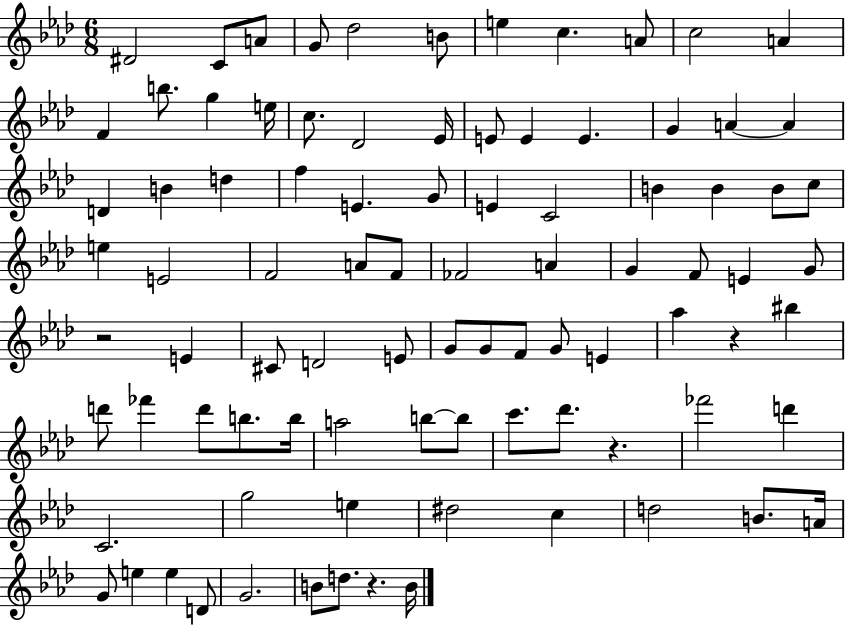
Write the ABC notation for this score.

X:1
T:
M:6/8
L:1/8
K:Ab
^D4 C =A | G d4 =B | =e2 c3 =A | c4 =A2 |
F2 =b3/2 g2 =e/2 | c3/2 D4 E/2 | =E =E2 =E3 | G2 =A2- =A2 |
=D2 =B2 =d2 | f2 =E3 G | =E2 C4 | =B2 =B2 =B c |
=e2 =E4 | F4 =A F | _F4 =A2 | G2 F =E2 G |
z4 =E2 | ^C =D4 =E | G G F G =E2 | a2 z2 ^b2 |
=d' _f'2 =d' =b3/2 =b/2 | =a4 =b- =b | c'3/2 d'3/2 z3 | _f'4 =d'2 |
C6 | g4 =e2 | ^d4 c2 | =d4 =B3/2 =A/2 |
G =e2 =e2 =D | G6 | =B =d3/2 z3 =B/2 |]